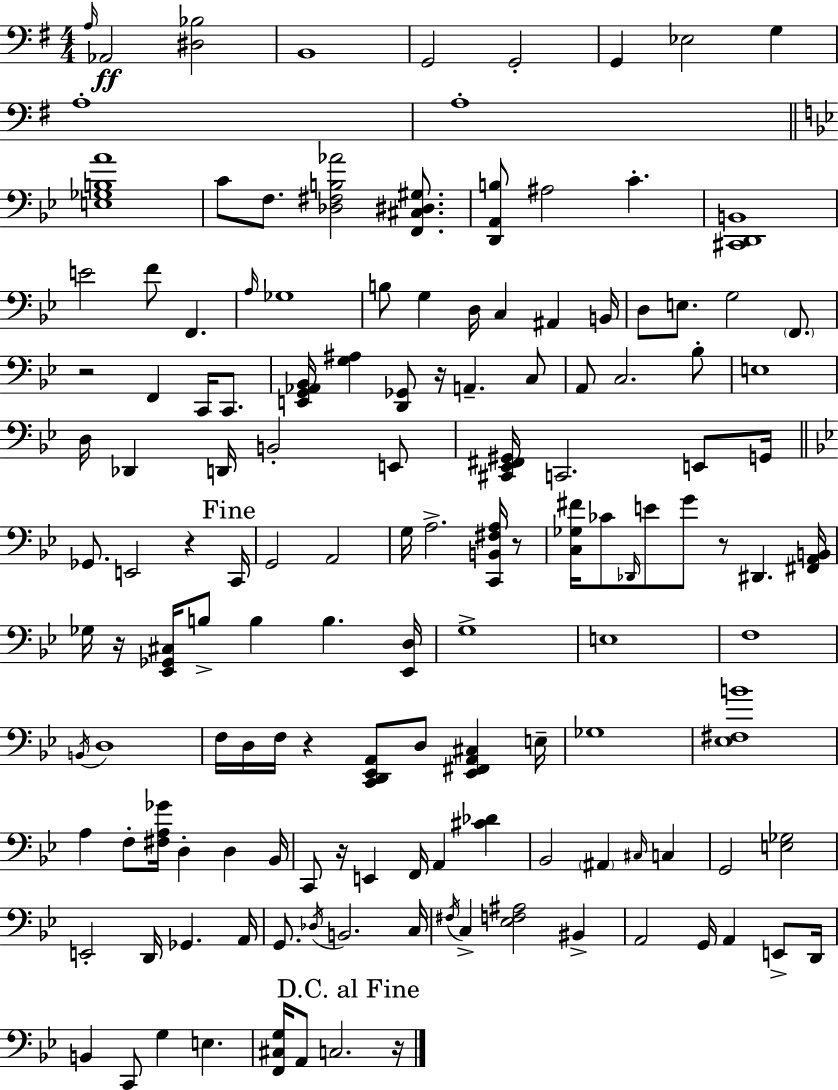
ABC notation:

X:1
T:
M:4/4
L:1/8
K:Em clef=bass
{A,/2} !ff!_A,,4 [^D,_B,]4 | B,,8 | G,,4 .G,,4 | G,,2 _E,4 G,2 |
.A,8 | .A,8 ||
K:Gm clef=bass
[=E,_G,=B,A]8 | C F,3/2 [_D,^F,=B,_A]4 [=F,,^C,^D,^G,]3/2 | [D,,A,,=B,] ^A,4 .C3 | [^C,,D,,=B,,]8 |
=E4 F F,,3 | {A,/2} _G,8 | =B, G,2 D,/2 C,2 ^A,,2 =B,,/2 | D, =E,3/2 G,4 F,,3/2 |
z4 F,,2 C,,/2 C,,3/2 | [=E,,G,,_A,,B,,]/2 [G,^A,]2 [D,,_G,,] z/2 !tenuto!=A,,3 C, | A,, C,6 .B, | =E,8 |
D,/2 _D,,2 =D,,/2 .=B,,4 =E,, | [^C,,E,,^F,,^G,,]/2 =C,,6 =E,, =G,,/2 ||
K:Gm clef=bass
_G,,3/2 =E,,4 z2 C,,/2 "^Fine"| G,,4 A,,4 | G,/2 !accent!A,6 [C,,=B,,^F,A,]/2 z | [C,_G,^F]/2 _C {_D,,/2} =E =G z ^D,,3 [^F,,A,,=B,,]/2 |
_G,/2 z/2 [E,,_G,,^C,]/2 !accent!=B, =B,2 =B,3 [E,,D,]/2 | !accent!G,8 | =E,8 | F,8 |
{/=B,,/2} D,8 | F,/2 D,/2 F,/2 z2 [C,,D,,E,,A,,] D, [E,,^F,,A,,^C,]2 !tenuto!=E,/2 | _G,8 | [E,^F,=B]8 |
A,2 .F, [^F,A,_G]/2 .D,2 D,2 B,,/2 | C,, z/2 =E,,2 F,,/2 A,,2 [^C_D]2 | B,,4 ^A,,2 {^C,/2} =C,2 | G,,4 [=E,_G,]4 |
.=E,,4 D,,/2 _G,,3 A,,/2 | G,,3/2 {/_D,/2} =B,,6 C,/2 | {/^F,/2} !accent!C,2 [E,=F,^A,]4 !accent!^B,,2 | A,,4 G,,/2 A,,2 !accent!=E,, D,,/2 |
=B,,2 C,, G,2 =E,3 | [F,,^C,G,]/2 A,, =C,6 z/2 "^D.C. al Fine"|]